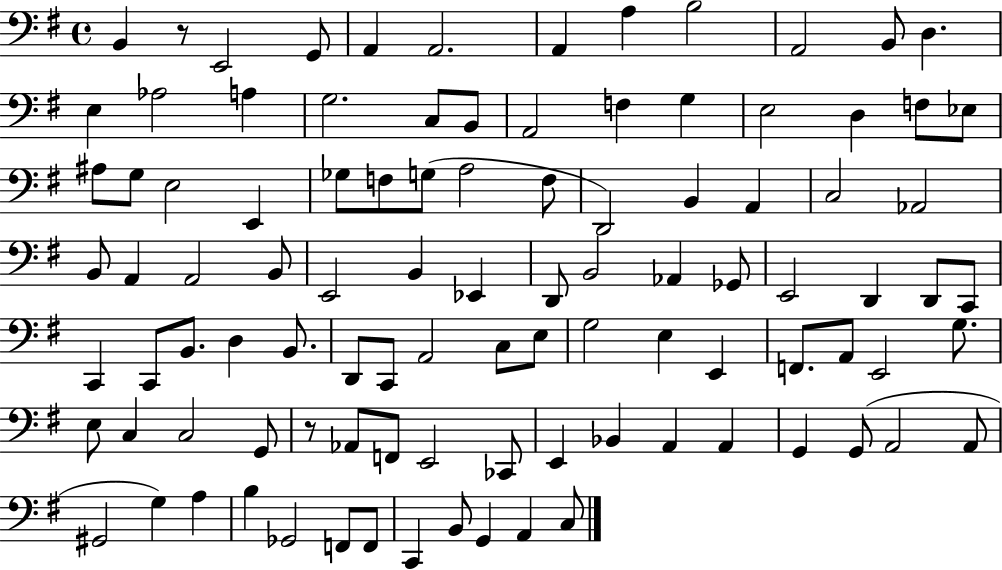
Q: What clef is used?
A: bass